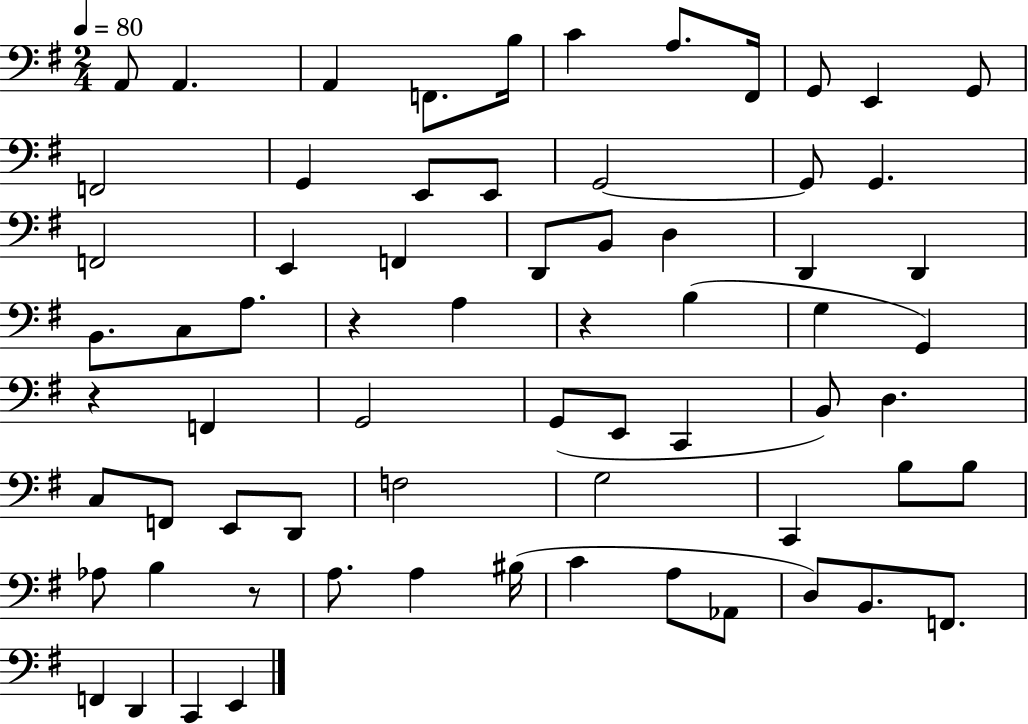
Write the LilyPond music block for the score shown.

{
  \clef bass
  \numericTimeSignature
  \time 2/4
  \key g \major
  \tempo 4 = 80
  a,8 a,4. | a,4 f,8. b16 | c'4 a8. fis,16 | g,8 e,4 g,8 | \break f,2 | g,4 e,8 e,8 | g,2~ | g,8 g,4. | \break f,2 | e,4 f,4 | d,8 b,8 d4 | d,4 d,4 | \break b,8. c8 a8. | r4 a4 | r4 b4( | g4 g,4) | \break r4 f,4 | g,2 | g,8( e,8 c,4 | b,8) d4. | \break c8 f,8 e,8 d,8 | f2 | g2 | c,4 b8 b8 | \break aes8 b4 r8 | a8. a4 bis16( | c'4 a8 aes,8 | d8) b,8. f,8. | \break f,4 d,4 | c,4 e,4 | \bar "|."
}